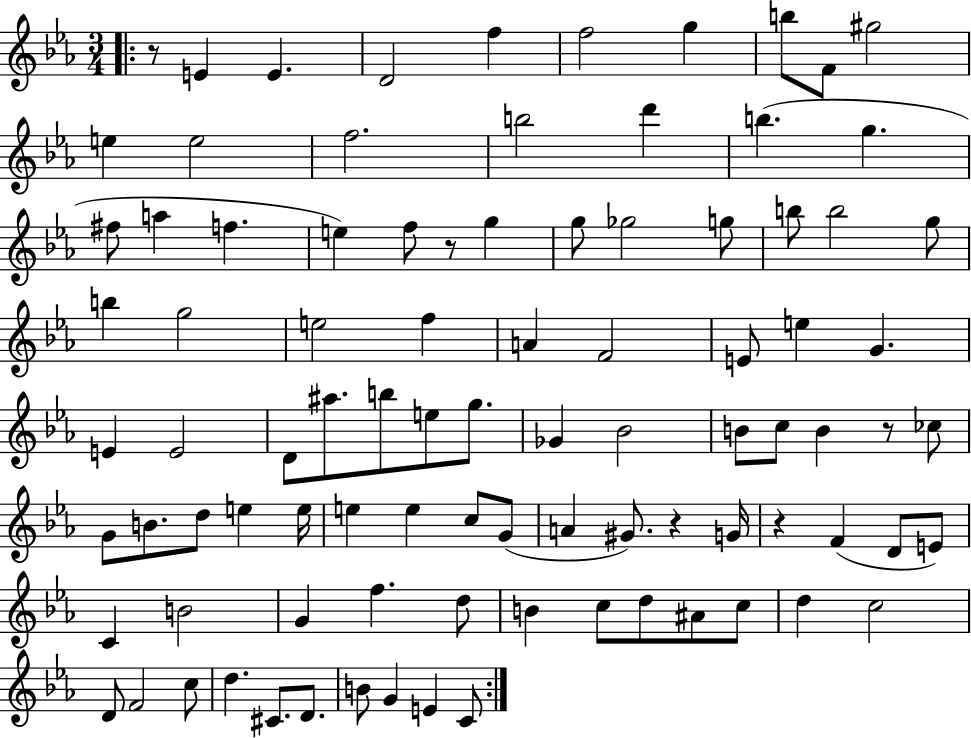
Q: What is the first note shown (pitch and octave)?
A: E4